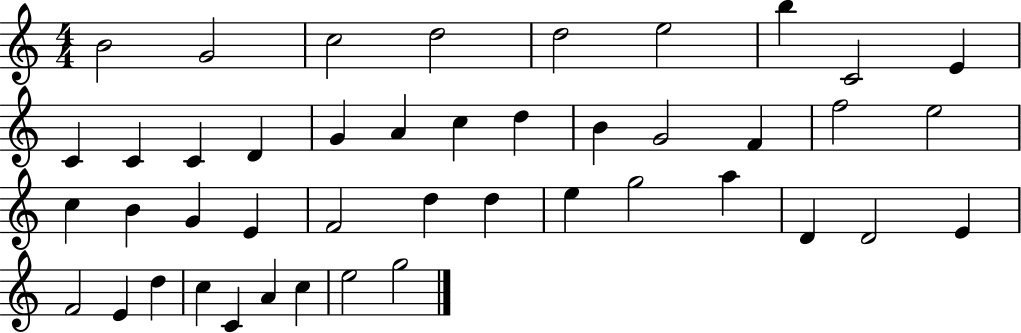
{
  \clef treble
  \numericTimeSignature
  \time 4/4
  \key c \major
  b'2 g'2 | c''2 d''2 | d''2 e''2 | b''4 c'2 e'4 | \break c'4 c'4 c'4 d'4 | g'4 a'4 c''4 d''4 | b'4 g'2 f'4 | f''2 e''2 | \break c''4 b'4 g'4 e'4 | f'2 d''4 d''4 | e''4 g''2 a''4 | d'4 d'2 e'4 | \break f'2 e'4 d''4 | c''4 c'4 a'4 c''4 | e''2 g''2 | \bar "|."
}